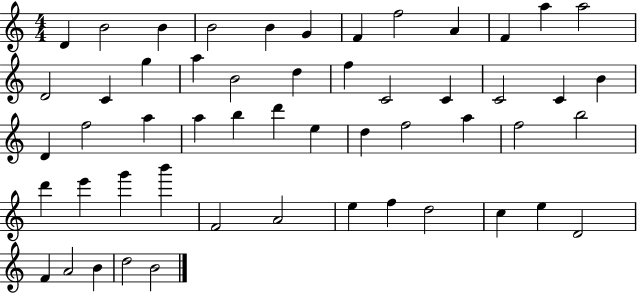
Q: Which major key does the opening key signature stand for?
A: C major